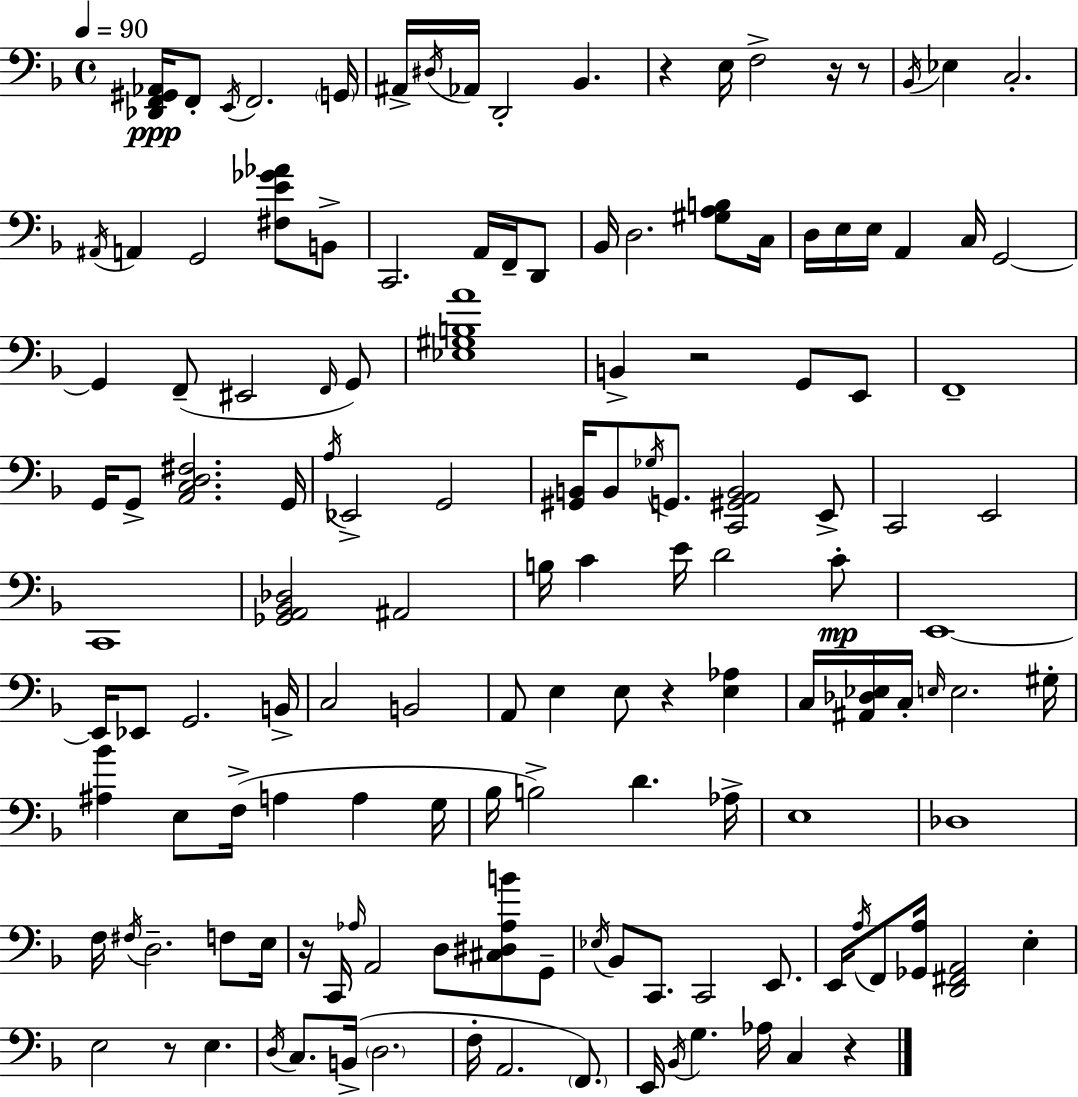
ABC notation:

X:1
T:
M:C
L:1/8
Q:1/4=90
K:F clef=bass
!ppp![_D,,F,,^G,,_A,,]/2 .F,, {/E,,/2} F,,6 =G,,/2 | !accent!^A,,/2 {/^D,/2} _A,,/2 .=D,,4 B,,3 | z2 E,/2 !accent!F,4 z/2 z | {/B,,/2} _E,2 .C,6 |
{/^A,,/2} =A,,2 G,,4 [^F,E_G_A] !accent!=B,, | C,,6 A,,/2 !tenuto!F,,/2 D,, | B,,/2 D,6 [^G,A,=B,] C,/2 | D,/2 E,/2 E,/2 A,,2 C,/2 G,,4- |
G,,2 (!tenuto!F,, ^E,,4 {F,,/2} G,,) | [_E,^G,=B,A]8 | !accent!=B,,2 z4 G,, E,, | !tenuto!F,,8 |
G,,/2 !accent!G,, [A,,C,D,^F,]6 G,,/2 | {/A,/2} !accent!_E,,4 G,,4 | [^G,,=B,,]/2 =B,, {/_G,/2} =G,,3/2 [C,,^G,,A,,=B,,]4 !accent!E,, | C,,4 E,,4 |
C,,8 | [_G,,A,,B,,_D,]4 ^A,,4 | =B,/2 C2 E/2 D4 !mp!.C | E,,8- |
E,,/2 _E,, G,,6 !accent!=B,,/2 | C,4 =B,,4 | A,, E,2 E, z2 [E,_A,]2 | C,/2 [^A,,_D,_E,]/2 .C,/2 {=E,/2} =E,6 .^G,/2 |
[^A,B]2 E, (!accent!F,/2 =A,2 =A,2 G,/2 | B,/2 !accent!=B,4) D3 !accent!_A,/2 | E,8 | _D,8 |
F,/2 {/^F,/2} !tenuto!D,6 =F, E,/2 | z/2 C,,/2 {_A,/2} =A,,4 D, [^C,^D,_A,=B] !tenuto!G,, | {/_E,/2} B,, C,,3/2 C,,4 =E,,3/2 | E,,/2 {/A,/2} F,, [_G,,A,]/2 [D,,^F,,A,,]4 .E,2 |
E,4 z E,3 | {/D,/2} C,3/2 (!accent!=B,,/2 D,6 | .F,/2 A,,6 F,,3/2) | E,,/2 {/B,,/2} G,3 _A,/2 C,2 z2 |]